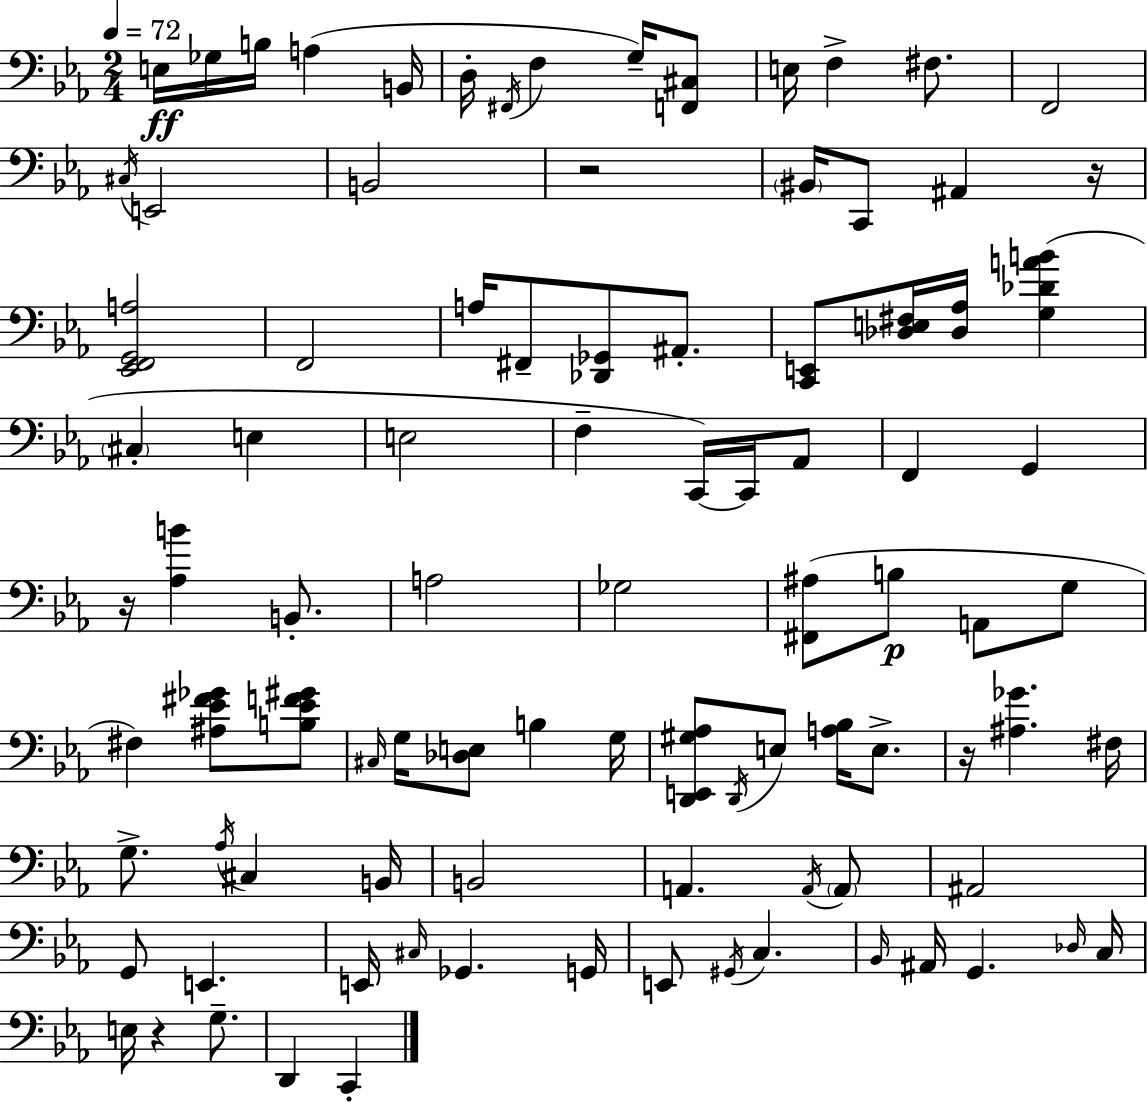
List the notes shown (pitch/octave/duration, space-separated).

E3/s Gb3/s B3/s A3/q B2/s D3/s {F#2/s} F3/q G3/s [F2,C#3]/e E3/s F3/q F#3/e. F2/h {C#3/s} E2/h B2/h R/h B#2/s C2/e A#2/q R/s [Eb2,F2,G2,A3]/h F2/h A3/s F#2/e [Db2,Gb2]/e A#2/e. [C2,E2]/e [Db3,E3,F#3]/s [Db3,Ab3]/s [G3,Db4,A4,B4]/q C#3/q E3/q E3/h F3/q C2/s C2/s Ab2/e F2/q G2/q R/s [Ab3,B4]/q B2/e. A3/h Gb3/h [F#2,A#3]/e B3/e A2/e G3/e F#3/q [A#3,Eb4,F#4,Gb4]/e [B3,Eb4,F4,G#4]/e {C#3/s} G3/s [Db3,E3]/e B3/q G3/s [D2,E2,G#3,Ab3]/e {D2/s} E3/e [A3,Bb3]/s E3/e. R/s [A#3,Gb4]/q. F#3/s G3/e. {Ab3/s} C#3/q B2/s B2/h A2/q. {A2/s} A2/e A#2/h G2/e E2/q. E2/s {C#3/s} Gb2/q. G2/s E2/e {G#2/s} C3/q. {Bb2/s} A#2/s G2/q. {Db3/s} C3/s E3/s R/q G3/e. D2/q C2/q